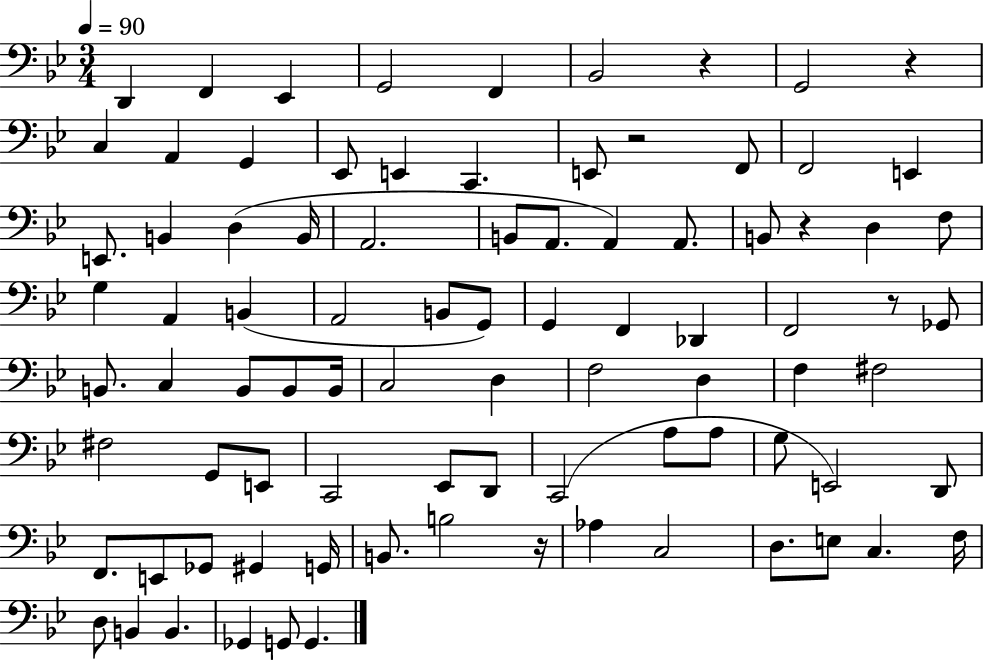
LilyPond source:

{
  \clef bass
  \numericTimeSignature
  \time 3/4
  \key bes \major
  \tempo 4 = 90
  d,4 f,4 ees,4 | g,2 f,4 | bes,2 r4 | g,2 r4 | \break c4 a,4 g,4 | ees,8 e,4 c,4. | e,8 r2 f,8 | f,2 e,4 | \break e,8. b,4 d4( b,16 | a,2. | b,8 a,8. a,4) a,8. | b,8 r4 d4 f8 | \break g4 a,4 b,4( | a,2 b,8 g,8) | g,4 f,4 des,4 | f,2 r8 ges,8 | \break b,8. c4 b,8 b,8 b,16 | c2 d4 | f2 d4 | f4 fis2 | \break fis2 g,8 e,8 | c,2 ees,8 d,8 | c,2( a8 a8 | g8 e,2) d,8 | \break f,8. e,8 ges,8 gis,4 g,16 | b,8. b2 r16 | aes4 c2 | d8. e8 c4. f16 | \break d8 b,4 b,4. | ges,4 g,8 g,4. | \bar "|."
}